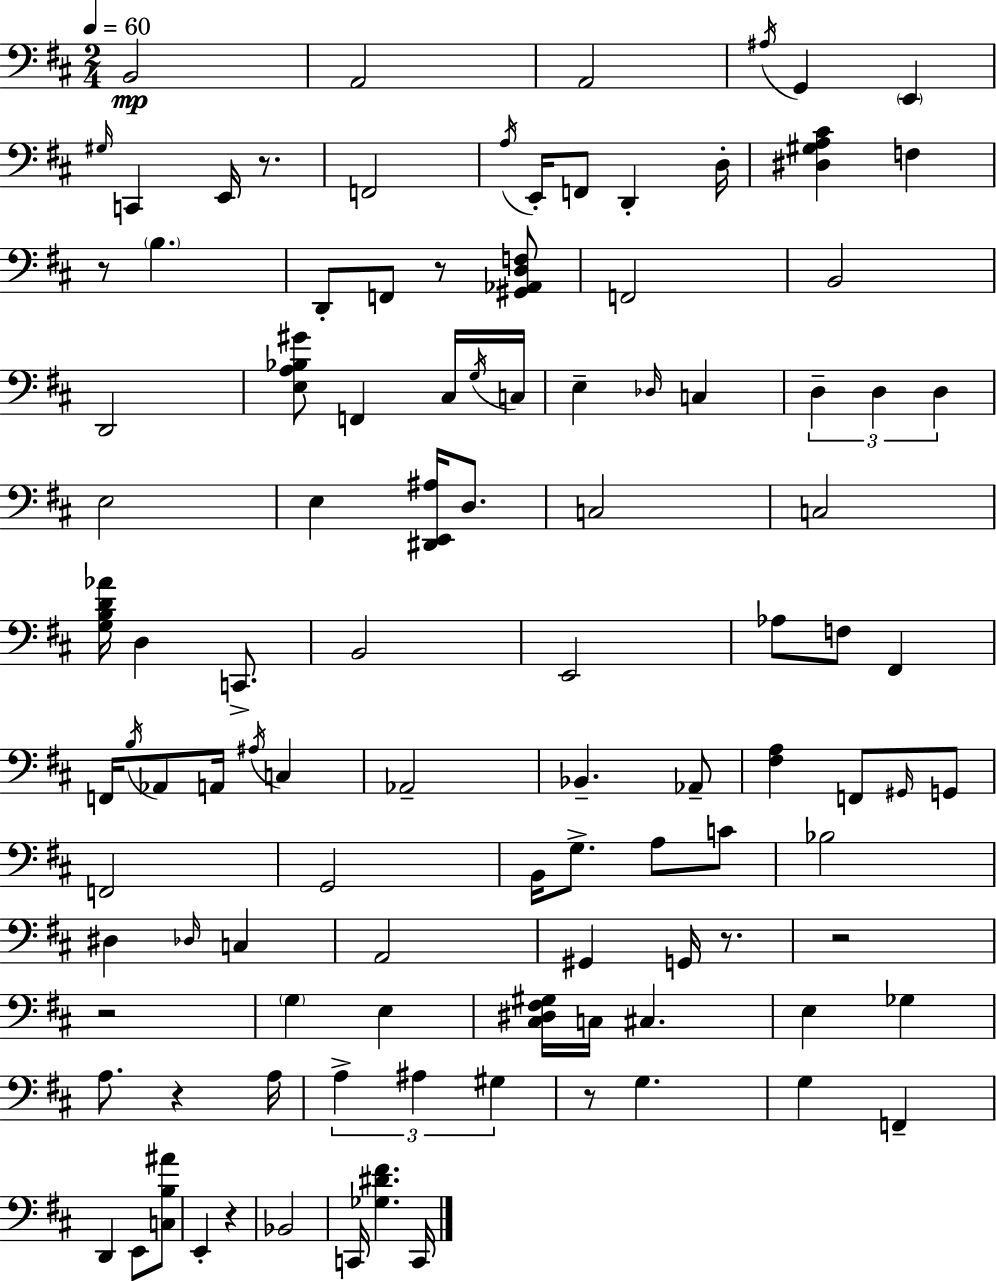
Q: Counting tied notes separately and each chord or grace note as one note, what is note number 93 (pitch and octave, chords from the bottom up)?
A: [C3,B3,A#4]